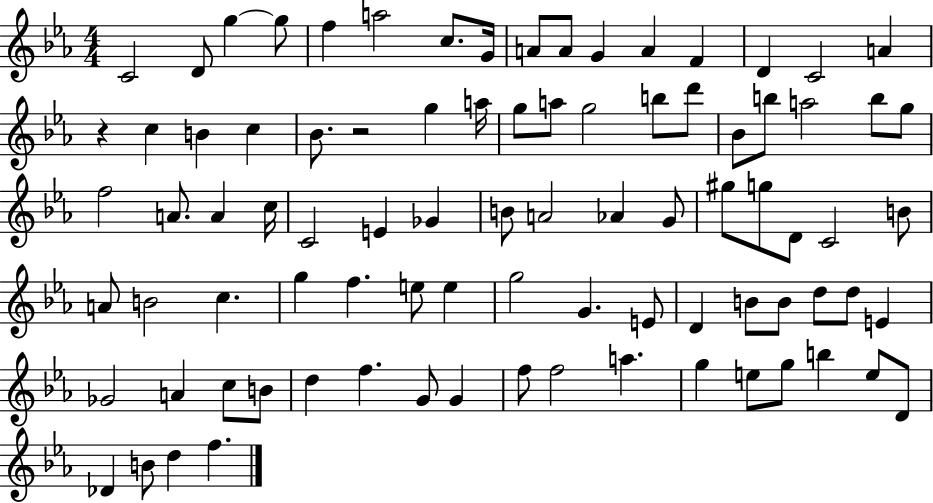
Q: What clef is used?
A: treble